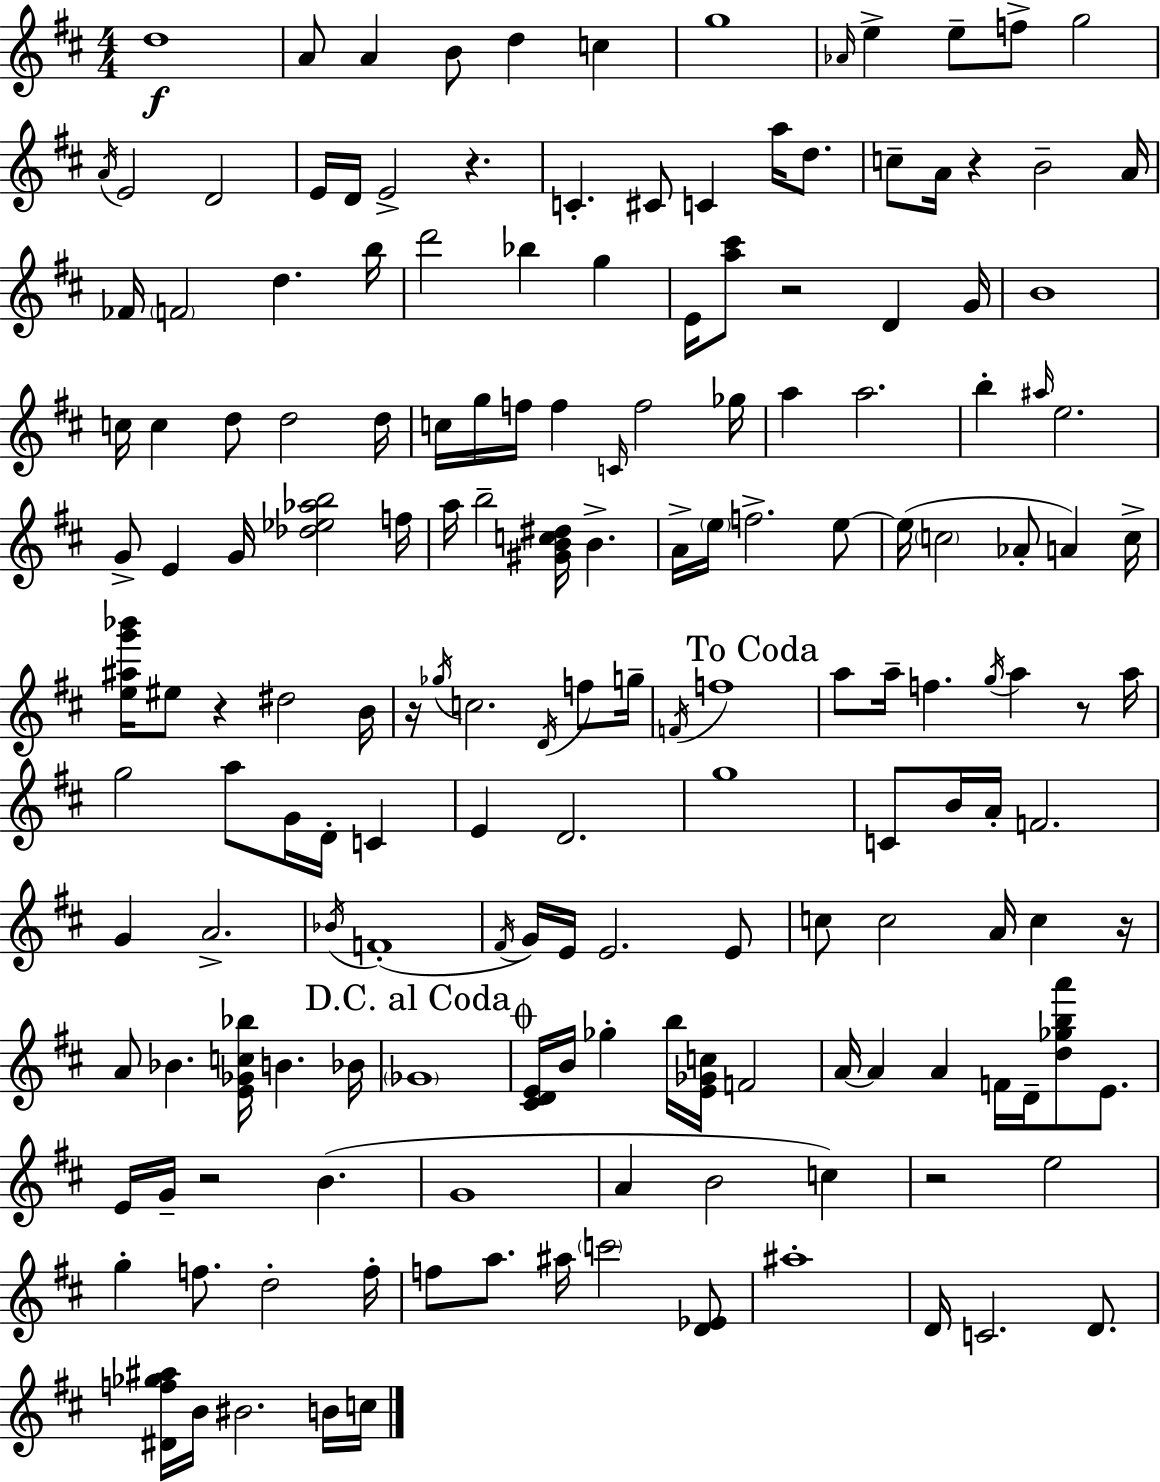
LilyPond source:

{
  \clef treble
  \numericTimeSignature
  \time 4/4
  \key d \major
  d''1\f | a'8 a'4 b'8 d''4 c''4 | g''1 | \grace { aes'16 } e''4-> e''8-- f''8-> g''2 | \break \acciaccatura { a'16 } e'2 d'2 | e'16 d'16 e'2-> r4. | c'4.-. cis'8 c'4 a''16 d''8. | c''8-- a'16 r4 b'2-- a'16 | \break fes'16 \parenthesize f'2 d''4. b''16 | d'''2 bes''4 g''4 | e'16 <a'' cis'''>8 r2 d'4 g'16 | b'1 | \break c''16 c''4 d''8 d''2 d''16 | c''16 g''16 f''16 f''4 \grace { c'16 } f''2 ges''16 | a''4 a''2. | b''4-. \grace { ais''16 } e''2. | \break g'8-> e'4 g'16 <des'' ees'' aes'' b''>2 f''16 | a''16 b''2-- <gis' b' c'' dis''>16 b'4.-> | a'16-> \parenthesize e''16 f''2.-> e''8~ | e''16( \parenthesize c''2 aes'8-. a'4) c''16-> | \break <e'' ais'' g''' bes'''>16 eis''8 r4 dis''2 b'16 | r16 \acciaccatura { ges''16 } c''2. \acciaccatura { d'16 } f''8 g''16-- | \acciaccatura { f'16 } f''1 | \once \override Score.RehearsalMark.break-visibility = #begin-of-line-invisible \once \override Score.RehearsalMark.self-alignment-X = #RIGHT \mark "To Coda" a''8 a''16-- f''4. \acciaccatura { g''16 } a''4 r8 a''16 | \break g''2 a''8 g'16 d'16-. c'4 | e'4 d'2. | g''1 | c'8 b'16 a'16-. f'2. | \break g'4 a'2.-> | \acciaccatura { bes'16 }( f'1-. | \acciaccatura { fis'16 } g'16) e'16 e'2. e'8 | c''8 c''2 a'16 c''4 r16 | \break a'8 bes'4. <e' ges' c'' bes''>16 b'4. bes'16 | \parenthesize ges'1 | \once \override Score.RehearsalMark.break-visibility = #begin-of-line-invisible \once \override Score.RehearsalMark.self-alignment-X = #RIGHT \mark "D.C. al Coda" <>^\markup { \musicglyph "scripts.coda" } <cis' d' e'>16 b'16 ges''4-. b''16 <e' ges' c''>16 f'2 | a'16~ a'4 a'4 f'16 d'16-- <d'' ges'' b'' a'''>8 e'8. | \break e'16 g'16-- r2 b'4.( | g'1 | a'4 b'2 c''4) | r2 e''2 | \break g''4-. f''8. d''2-. f''16-. | f''8 a''8. ais''16 \parenthesize c'''2 <d' ees'>8 | ais''1-. | d'16 c'2. d'8. | \break <dis' f'' ges'' ais''>16 b'16 bis'2. b'16 c''16 | \bar "|."
}